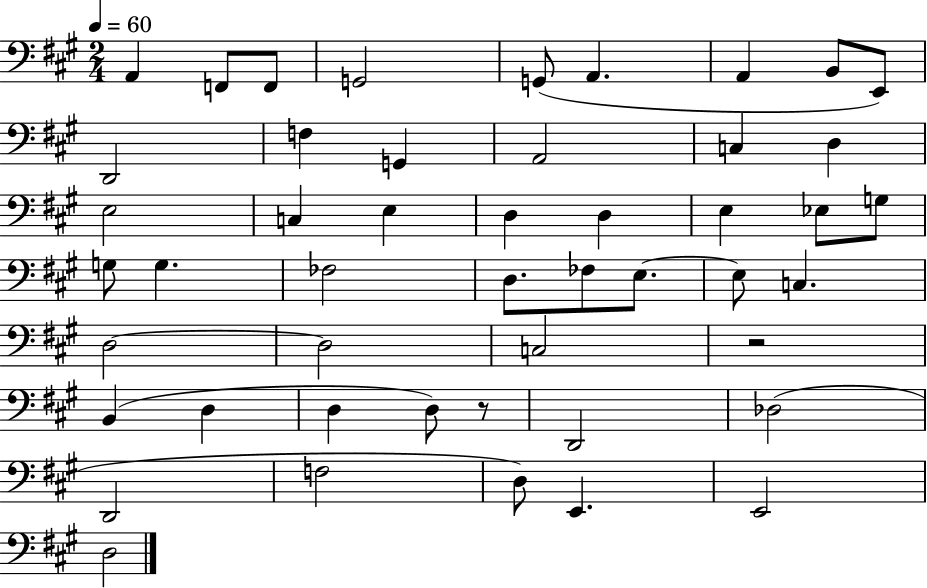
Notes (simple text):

A2/q F2/e F2/e G2/h G2/e A2/q. A2/q B2/e E2/e D2/h F3/q G2/q A2/h C3/q D3/q E3/h C3/q E3/q D3/q D3/q E3/q Eb3/e G3/e G3/e G3/q. Fb3/h D3/e. Fb3/e E3/e. E3/e C3/q. D3/h D3/h C3/h R/h B2/q D3/q D3/q D3/e R/e D2/h Db3/h D2/h F3/h D3/e E2/q. E2/h D3/h